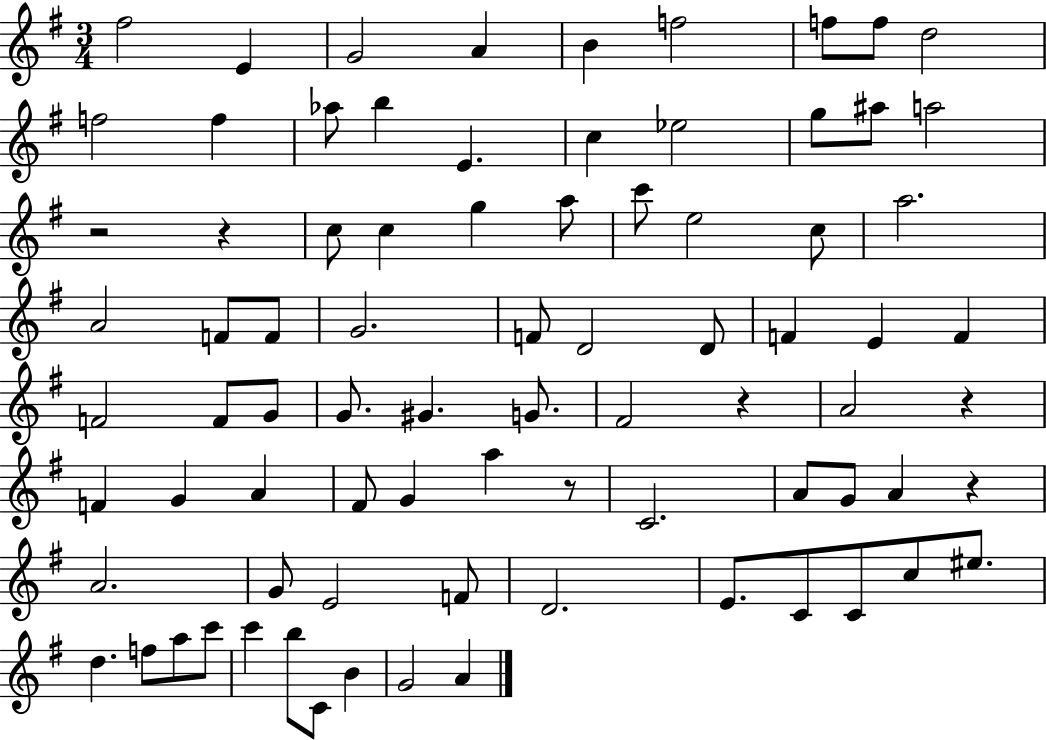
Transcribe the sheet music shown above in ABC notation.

X:1
T:
M:3/4
L:1/8
K:G
f4 E2 | G4 A2 | B2 =f4 | =f =f d4 |
=f4 =f2 | _a b2 E3 | c2 _e4 | g ^a =a4 |
z4 z2 | c c2 g2 a | c' e4 c | a6 |
A4 =F =F | G6 | =F D4 D | =F2 E2 =F2 |
=F4 =F G | G3/2 ^G3 =G3/2 | F4 z2 | A4 z2 |
=F2 G2 A2 | F G2 a2 z | C6 | A G A2 z2 |
A6 | G E4 =F | D6 | E3/2 C C c ^e3/2 |
d3 =f a c' | c'2 b C B2 | G4 A2 |]